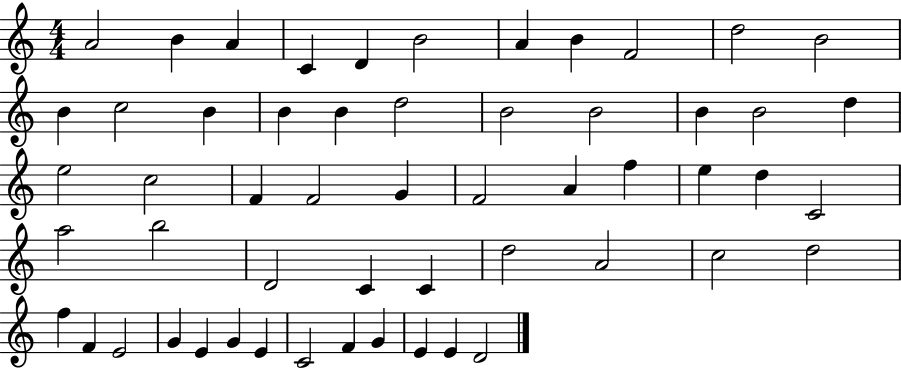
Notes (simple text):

A4/h B4/q A4/q C4/q D4/q B4/h A4/q B4/q F4/h D5/h B4/h B4/q C5/h B4/q B4/q B4/q D5/h B4/h B4/h B4/q B4/h D5/q E5/h C5/h F4/q F4/h G4/q F4/h A4/q F5/q E5/q D5/q C4/h A5/h B5/h D4/h C4/q C4/q D5/h A4/h C5/h D5/h F5/q F4/q E4/h G4/q E4/q G4/q E4/q C4/h F4/q G4/q E4/q E4/q D4/h